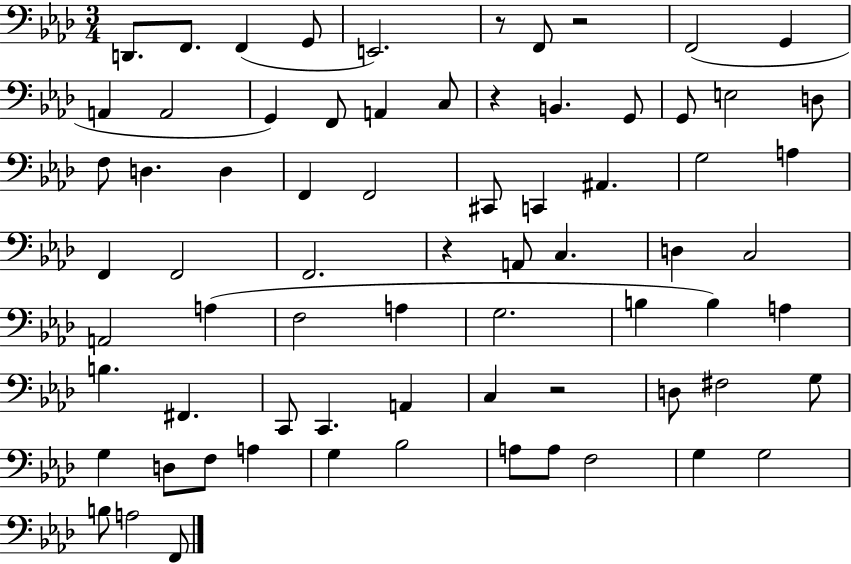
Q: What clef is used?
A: bass